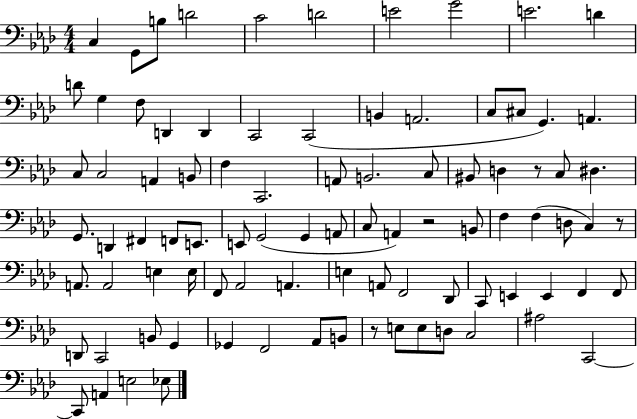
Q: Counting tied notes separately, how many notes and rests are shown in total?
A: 90